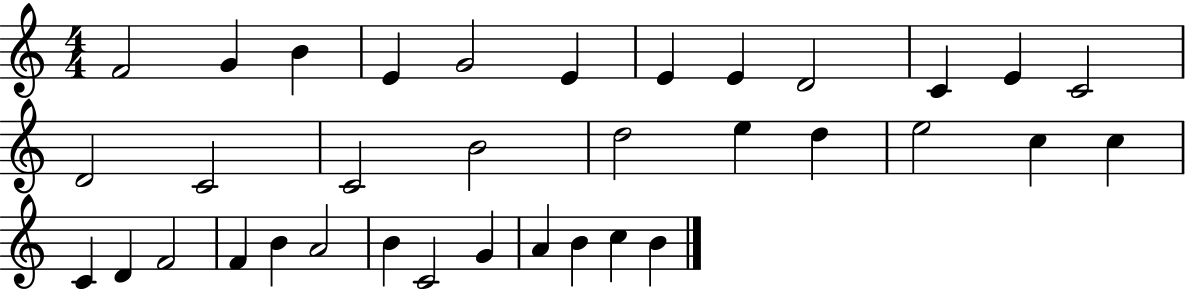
X:1
T:
M:4/4
L:1/8
K:C
F4 G2 B2 | E2 G4 E2 | E2 E2 D4 | C2 E2 C4 |
D4 C4 | C4 B4 | d4 e2 d2 | e4 c2 c2 |
C2 D2 F4 | F2 B2 A4 | B2 C4 G2 | A2 B2 c2 B2 |]